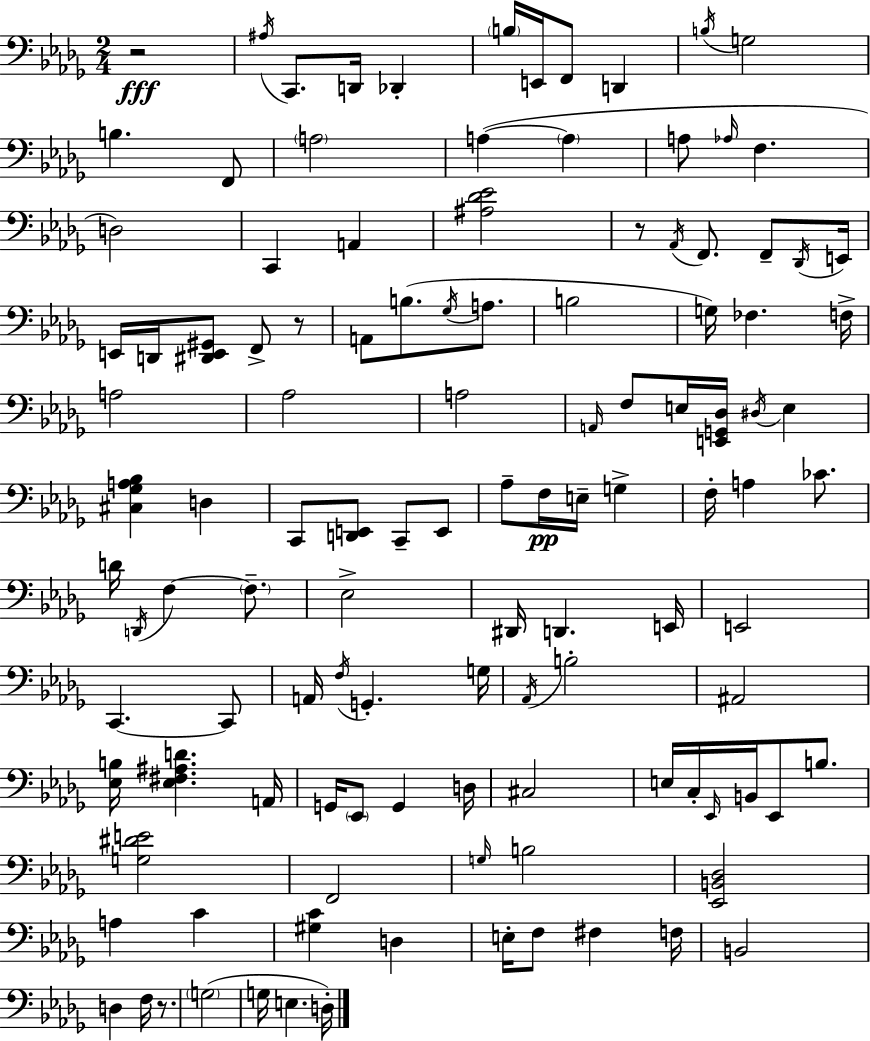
{
  \clef bass
  \numericTimeSignature
  \time 2/4
  \key bes \minor
  r2\fff | \acciaccatura { ais16 } c,8. d,16 des,4-. | \parenthesize b16 e,16 f,8 d,4 | \acciaccatura { b16 } g2 | \break b4. f,8 | \parenthesize a2 | a4~( \parenthesize a4 | a8 \grace { aes16 } f4. | \break d2) | c,4 a,4 | <ais des' ees'>2 | r8 \acciaccatura { aes,16 } f,8. f,8-- \acciaccatura { des,16 } e,16 | \break e,16 d,16 <dis, e, gis,>8 f,8-> r8 | a,8 b8.( \acciaccatura { ges16 } a8. | b2 | g16) fes4. f16-> | \break a2 | aes2 | a2 | \grace { a,16 } f8 e16 <e, g, des>16 \acciaccatura { dis16 } e4 | \break <cis ges a bes>4 d4 | c,8 <d, e,>8 c,8-- e,8 | aes8-- f16\pp e16-- g4-> | f16-. a4 ces'8. | \break d'16 \acciaccatura { d,16 } f4~ \parenthesize f8.-- | ees2-> | dis,16 d,4. e,16 | e,2 | \break c,4.~ c,8 | a,16 \acciaccatura { f16 } g,4.-. g16 | \acciaccatura { aes,16 } b2-. | ais,2 | \break <ees b>16 <ees fis ais d'>4. a,16 | g,16 \parenthesize ees,8 g,4 d16 | cis2 | e16 c16-. \grace { ees,16 } b,16 ees,8 b8. | \break <g dis' e'>2 | f,2 | \grace { g16 } b2 | <ees, b, des>2 | \break a4 c'4 | <gis c'>4 d4 | e16-. f8 fis4 f16 | b,2 | \break d4 f16 r8. | \parenthesize g2( | g16 e4. d16-.) | \bar "|."
}